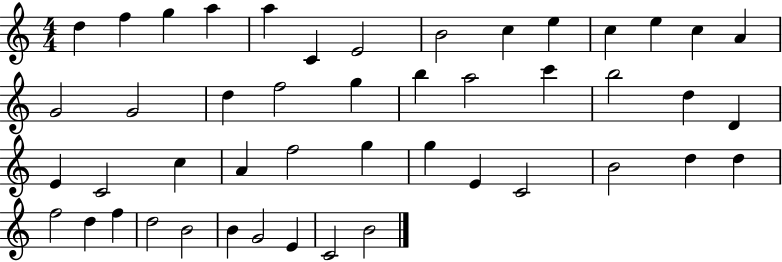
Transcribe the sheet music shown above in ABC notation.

X:1
T:
M:4/4
L:1/8
K:C
d2 f2 g2 a2 | a2 C2 E4 | B4 c2 e2 | c2 e2 c2 A2 |
G4 G4 | d2 f4 g2 | b2 a4 c'2 | b4 d2 D2 |
E2 C4 c2 | A2 f4 g2 | g2 E2 C4 | B4 d2 d2 |
f4 d2 f2 | d4 B4 | B2 G4 E2 | C4 B4 |]